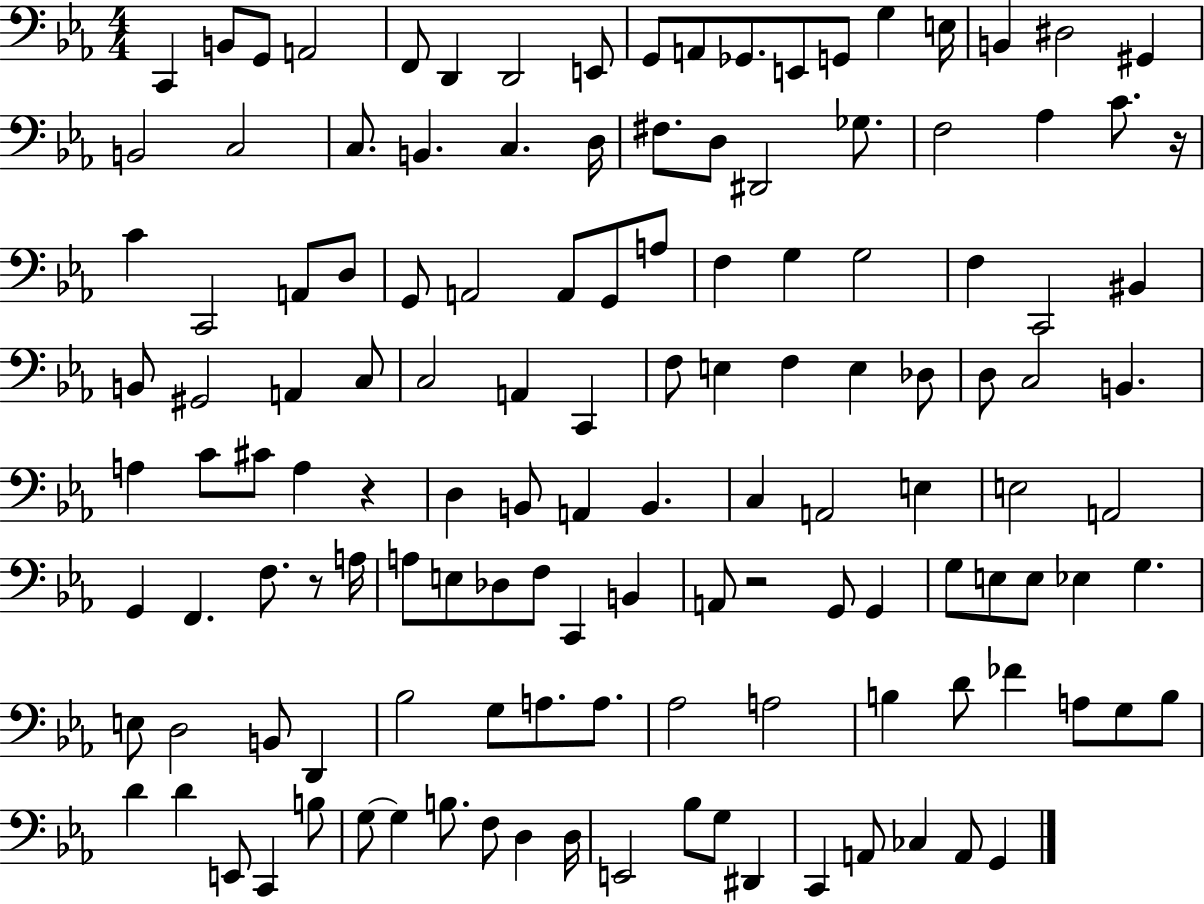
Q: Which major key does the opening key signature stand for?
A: Eb major